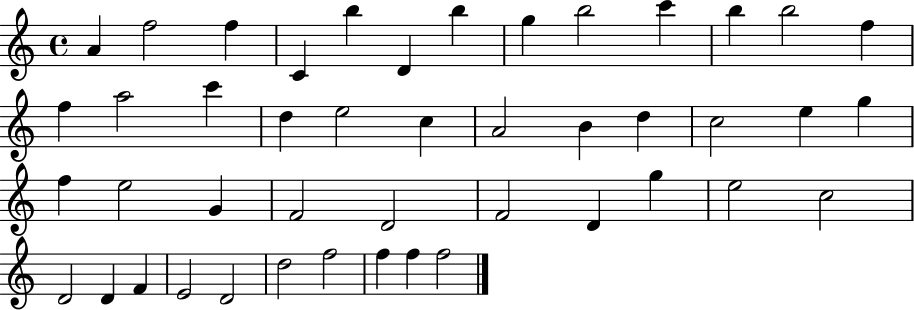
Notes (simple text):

A4/q F5/h F5/q C4/q B5/q D4/q B5/q G5/q B5/h C6/q B5/q B5/h F5/q F5/q A5/h C6/q D5/q E5/h C5/q A4/h B4/q D5/q C5/h E5/q G5/q F5/q E5/h G4/q F4/h D4/h F4/h D4/q G5/q E5/h C5/h D4/h D4/q F4/q E4/h D4/h D5/h F5/h F5/q F5/q F5/h